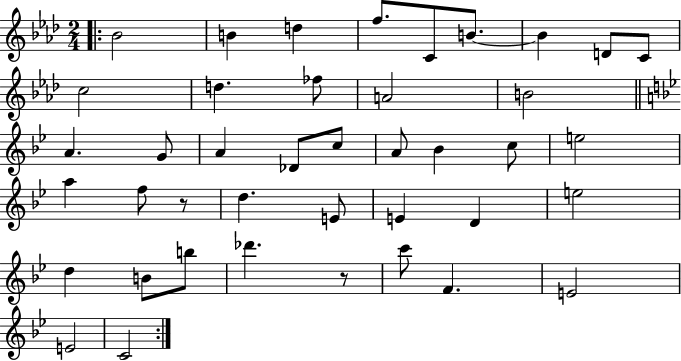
Bb4/h B4/q D5/q F5/e. C4/e B4/e. B4/q D4/e C4/e C5/h D5/q. Fb5/e A4/h B4/h A4/q. G4/e A4/q Db4/e C5/e A4/e Bb4/q C5/e E5/h A5/q F5/e R/e D5/q. E4/e E4/q D4/q E5/h D5/q B4/e B5/e Db6/q. R/e C6/e F4/q. E4/h E4/h C4/h